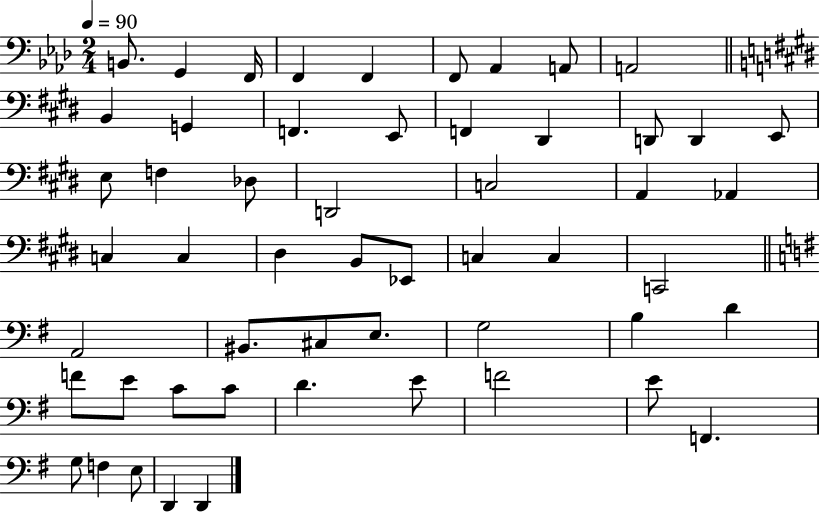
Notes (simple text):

B2/e. G2/q F2/s F2/q F2/q F2/e Ab2/q A2/e A2/h B2/q G2/q F2/q. E2/e F2/q D#2/q D2/e D2/q E2/e E3/e F3/q Db3/e D2/h C3/h A2/q Ab2/q C3/q C3/q D#3/q B2/e Eb2/e C3/q C3/q C2/h A2/h B#2/e. C#3/e E3/e. G3/h B3/q D4/q F4/e E4/e C4/e C4/e D4/q. E4/e F4/h E4/e F2/q. G3/e F3/q E3/e D2/q D2/q